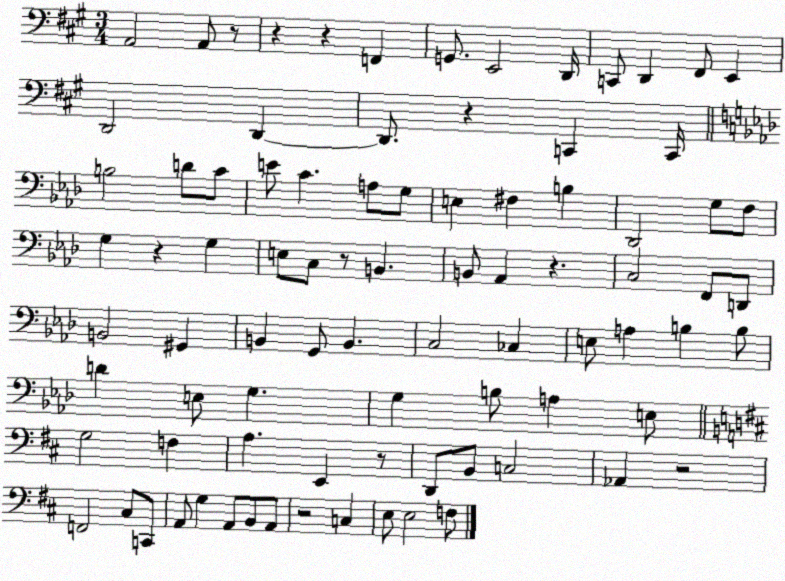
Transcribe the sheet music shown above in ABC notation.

X:1
T:
M:3/4
L:1/8
K:A clef=bass
A,,4 A,, z | z2 z2 =F,,2 | =G,,3/2 E,,4 D,,/2 | =C,, D,,2 F,, E,,2 |
D,,4 D,,2- | D,,3/2 z2 =C,,2 =C,,/2 ||
K:Ab clef=bass
=B,4 =D C | =E C3 =A, G, | =E,2 ^F,2 =B,2 | D,,4 G, F, |
G,2 z2 G,2 | =E, C, z =B,,3 | =B,, A,,2 z3 | C,4 F,, =D,, |
=B,,4 ^G,,2 | =B,,2 G,, =B,,3 | C,4 _C,2 | =E, =A,2 =B,2 =B, |
=D2 =E, G,3 | G,2 =B, =A,2 =E, ||
K:D clef=bass
G,4 =F,2 | A,3 E,,2 z | D,, B,, =C,4 | _A,,2 z4 |
=F,,4 C, =C,, | A,, G,2 A,, B,, A,, | z4 =C,2 | E, E,4 =F, |]